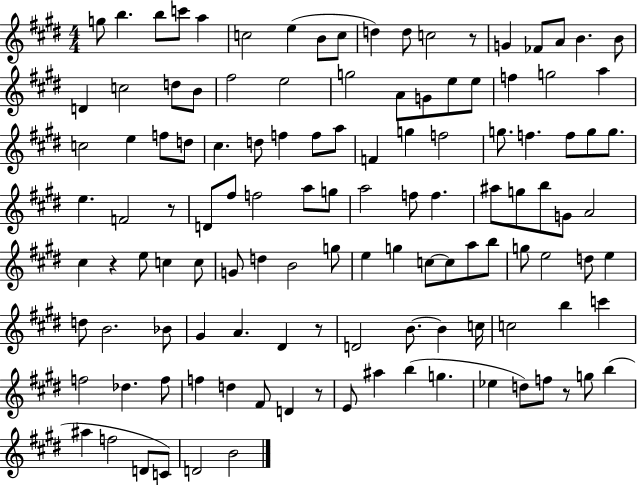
{
  \clef treble
  \numericTimeSignature
  \time 4/4
  \key e \major
  g''8 b''4. b''8 c'''8 a''4 | c''2 e''4( b'8 c''8 | d''4) d''8 c''2 r8 | g'4 fes'8 a'8 b'4. b'8 | \break d'4 c''2 d''8 b'8 | fis''2 e''2 | g''2 a'8 g'8 e''8 e''8 | f''4 g''2 a''4 | \break c''2 e''4 f''8 d''8 | cis''4. d''8 f''4 f''8 a''8 | f'4 g''4 f''2 | g''8. f''4. f''8 g''8 g''8. | \break e''4. f'2 r8 | d'8 fis''8 f''2 a''8 g''8 | a''2 f''8 f''4. | ais''8 g''8 b''8 g'8 a'2 | \break cis''4 r4 e''8 c''4 c''8 | g'8 d''4 b'2 g''8 | e''4 g''4 c''8~ c''8 a''8 b''8 | g''8 e''2 d''8 e''4 | \break d''8 b'2. bes'8 | gis'4 a'4. dis'4 r8 | d'2 b'8.~ b'4 c''16 | c''2 b''4 c'''4 | \break f''2 des''4. f''8 | f''4 d''4 fis'8 d'4 r8 | e'8 ais''4 b''4( g''4. | ees''4 d''8) f''8 r8 g''8 b''4( | \break ais''4 f''2 d'8 c'8) | d'2 b'2 | \bar "|."
}